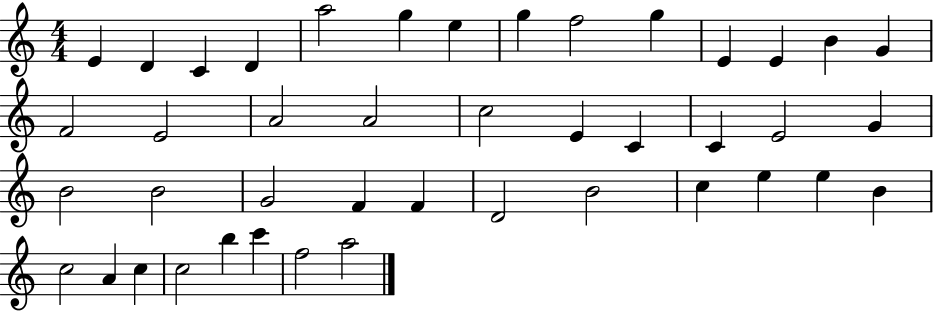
E4/q D4/q C4/q D4/q A5/h G5/q E5/q G5/q F5/h G5/q E4/q E4/q B4/q G4/q F4/h E4/h A4/h A4/h C5/h E4/q C4/q C4/q E4/h G4/q B4/h B4/h G4/h F4/q F4/q D4/h B4/h C5/q E5/q E5/q B4/q C5/h A4/q C5/q C5/h B5/q C6/q F5/h A5/h